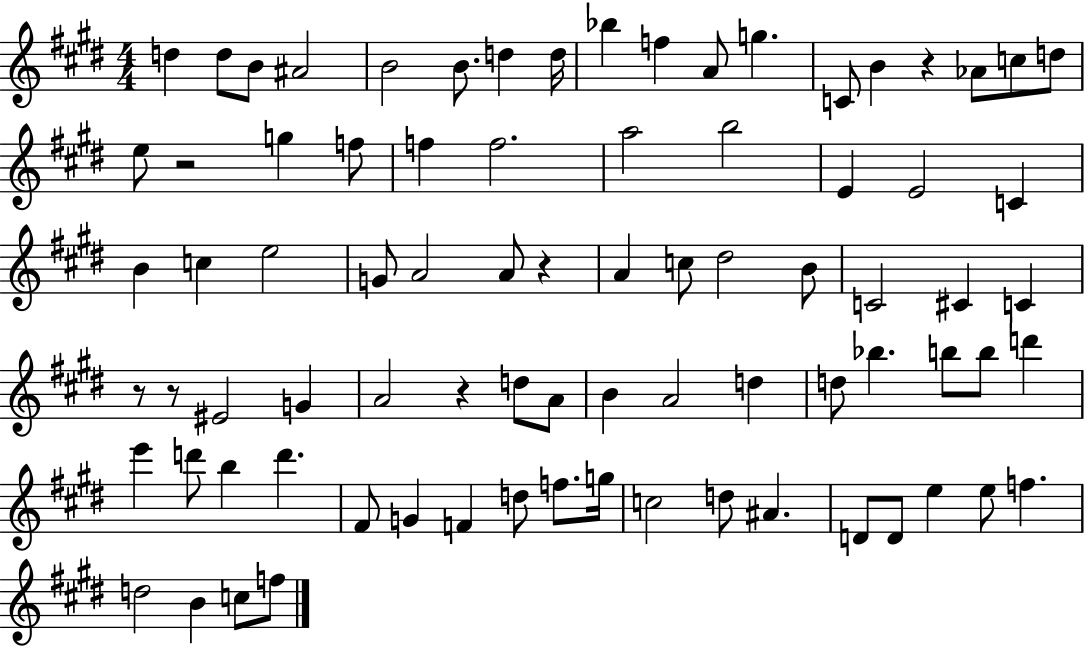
D5/q D5/e B4/e A#4/h B4/h B4/e. D5/q D5/s Bb5/q F5/q A4/e G5/q. C4/e B4/q R/q Ab4/e C5/e D5/e E5/e R/h G5/q F5/e F5/q F5/h. A5/h B5/h E4/q E4/h C4/q B4/q C5/q E5/h G4/e A4/h A4/e R/q A4/q C5/e D#5/h B4/e C4/h C#4/q C4/q R/e R/e E#4/h G4/q A4/h R/q D5/e A4/e B4/q A4/h D5/q D5/e Bb5/q. B5/e B5/e D6/q E6/q D6/e B5/q D6/q. F#4/e G4/q F4/q D5/e F5/e. G5/s C5/h D5/e A#4/q. D4/e D4/e E5/q E5/e F5/q. D5/h B4/q C5/e F5/e